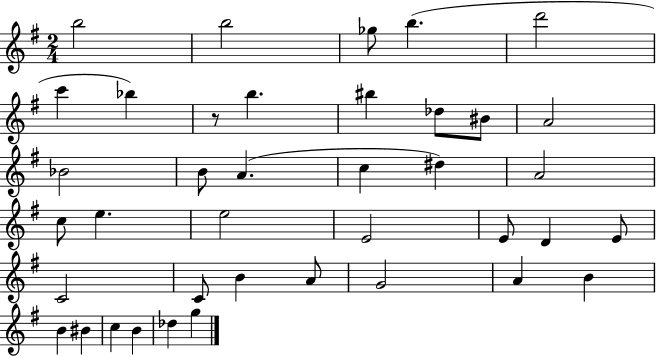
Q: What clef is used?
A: treble